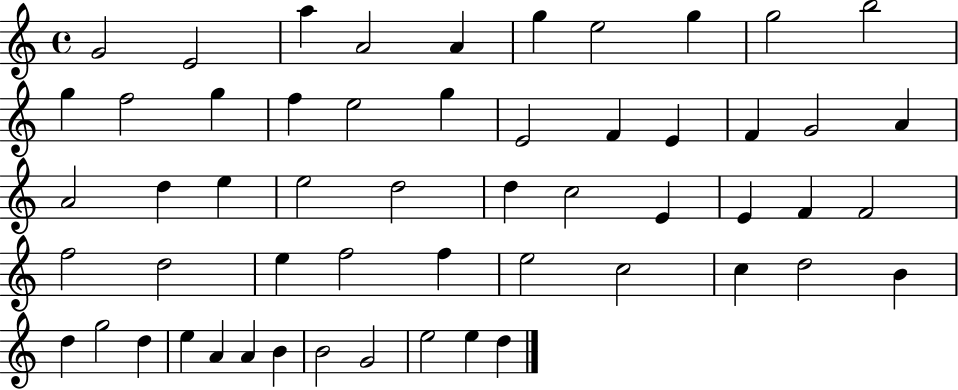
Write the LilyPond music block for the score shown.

{
  \clef treble
  \time 4/4
  \defaultTimeSignature
  \key c \major
  g'2 e'2 | a''4 a'2 a'4 | g''4 e''2 g''4 | g''2 b''2 | \break g''4 f''2 g''4 | f''4 e''2 g''4 | e'2 f'4 e'4 | f'4 g'2 a'4 | \break a'2 d''4 e''4 | e''2 d''2 | d''4 c''2 e'4 | e'4 f'4 f'2 | \break f''2 d''2 | e''4 f''2 f''4 | e''2 c''2 | c''4 d''2 b'4 | \break d''4 g''2 d''4 | e''4 a'4 a'4 b'4 | b'2 g'2 | e''2 e''4 d''4 | \break \bar "|."
}